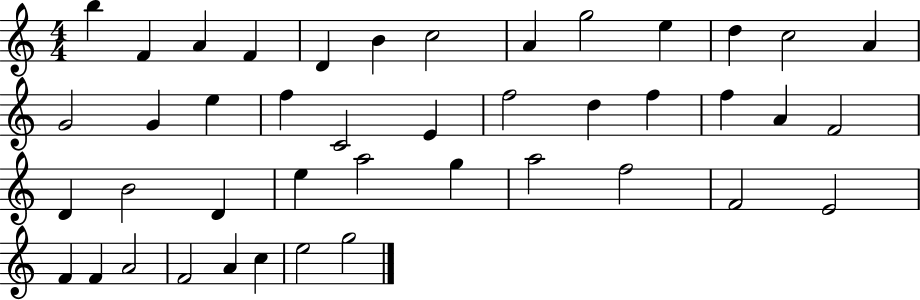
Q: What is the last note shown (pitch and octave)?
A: G5